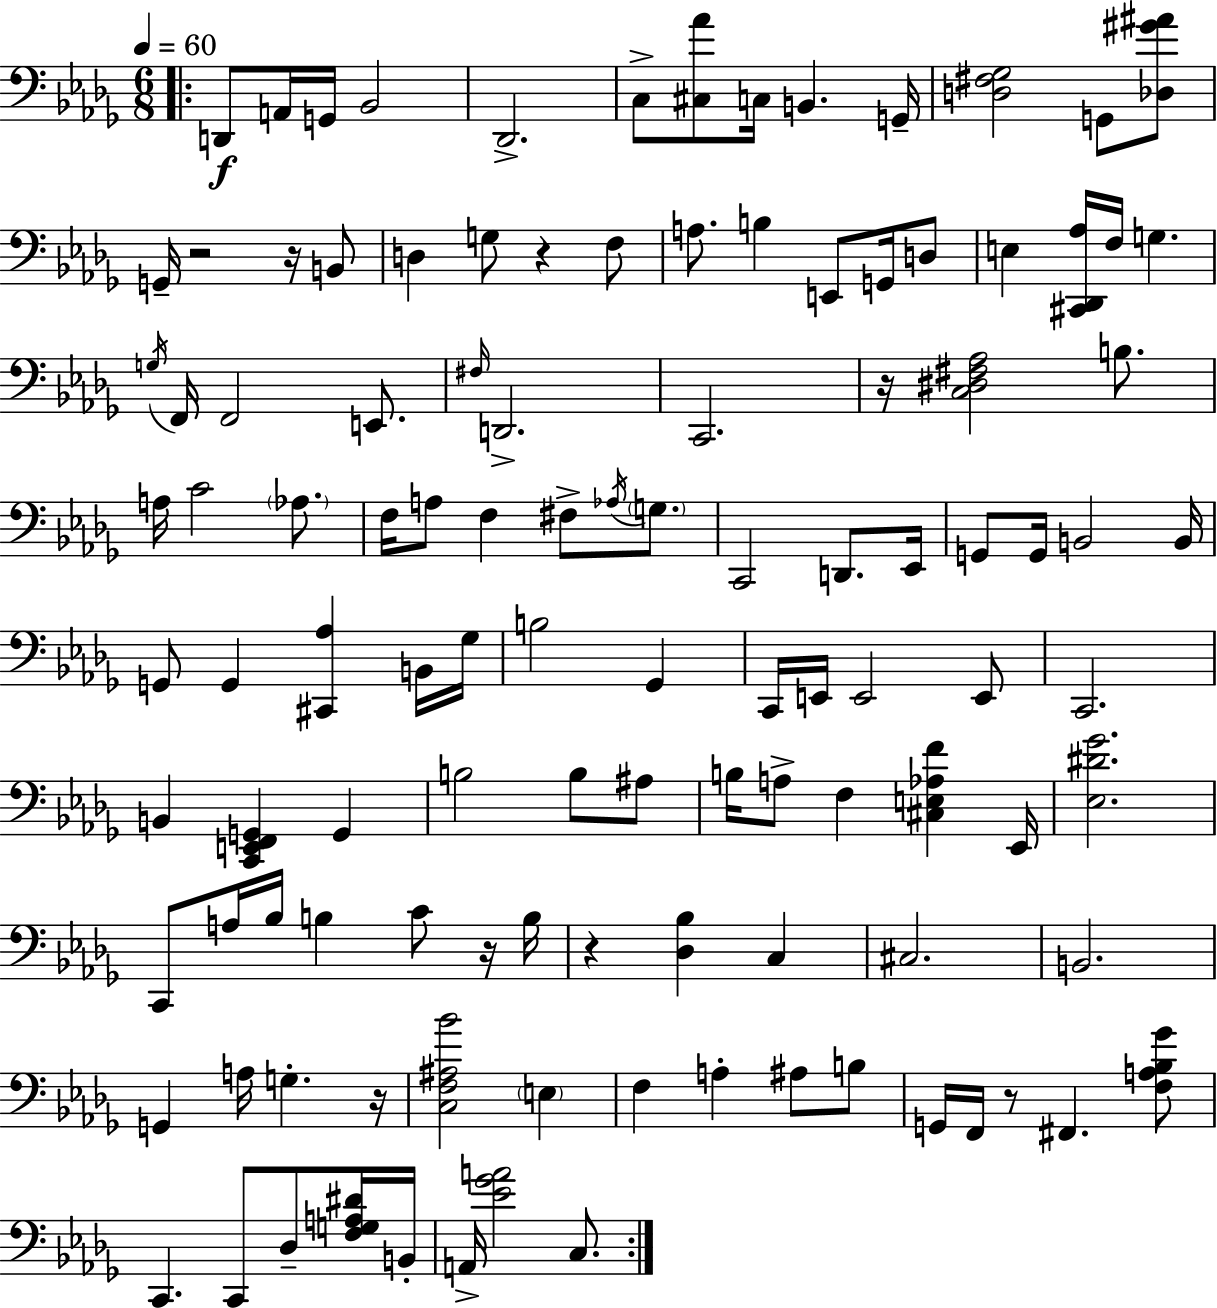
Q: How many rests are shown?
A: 8